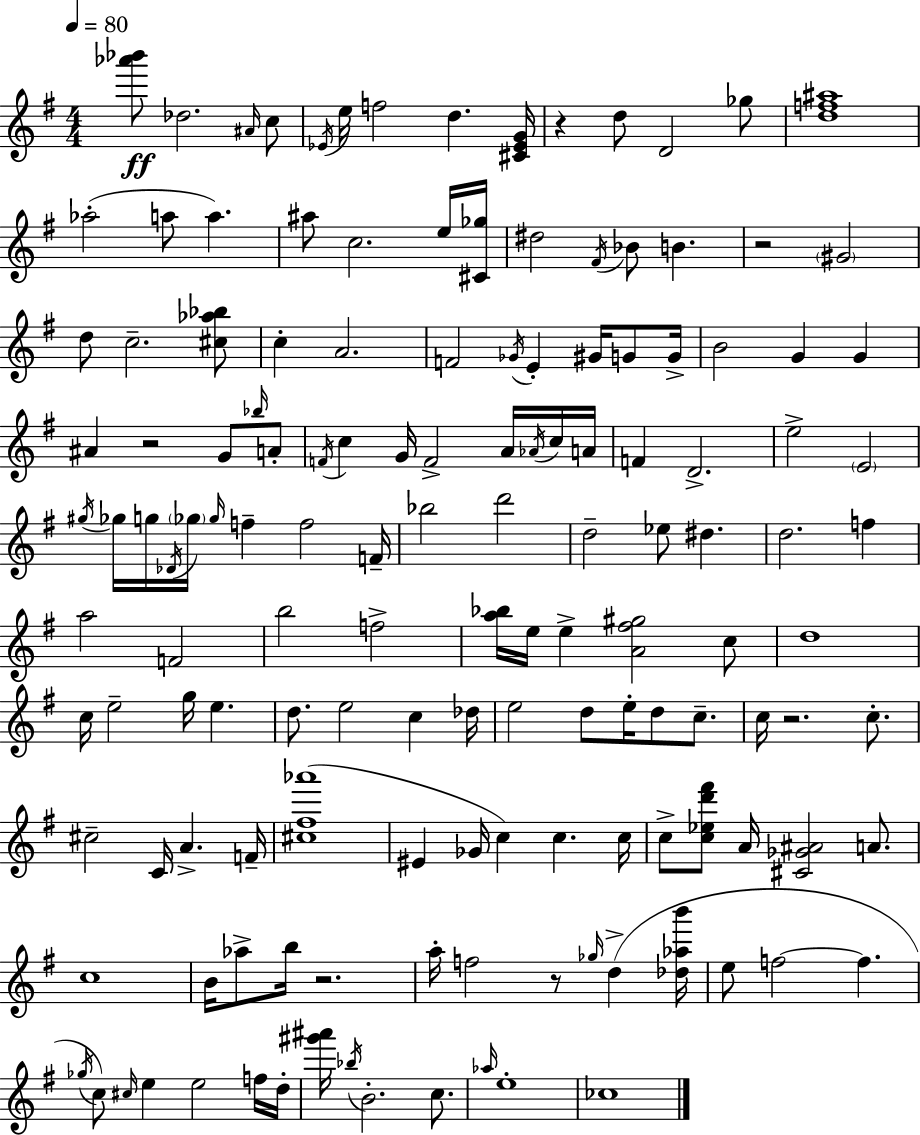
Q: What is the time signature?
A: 4/4